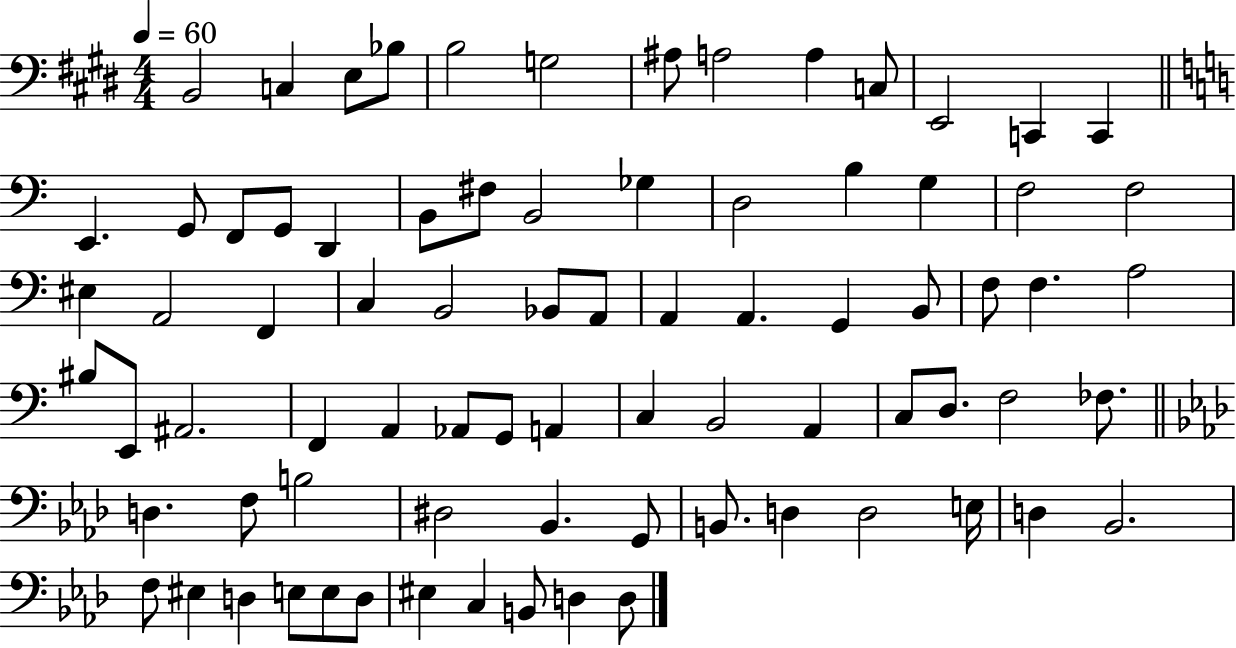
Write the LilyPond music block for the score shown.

{
  \clef bass
  \numericTimeSignature
  \time 4/4
  \key e \major
  \tempo 4 = 60
  b,2 c4 e8 bes8 | b2 g2 | ais8 a2 a4 c8 | e,2 c,4 c,4 | \break \bar "||" \break \key c \major e,4. g,8 f,8 g,8 d,4 | b,8 fis8 b,2 ges4 | d2 b4 g4 | f2 f2 | \break eis4 a,2 f,4 | c4 b,2 bes,8 a,8 | a,4 a,4. g,4 b,8 | f8 f4. a2 | \break bis8 e,8 ais,2. | f,4 a,4 aes,8 g,8 a,4 | c4 b,2 a,4 | c8 d8. f2 fes8. | \break \bar "||" \break \key aes \major d4. f8 b2 | dis2 bes,4. g,8 | b,8. d4 d2 e16 | d4 bes,2. | \break f8 eis4 d4 e8 e8 d8 | eis4 c4 b,8 d4 d8 | \bar "|."
}